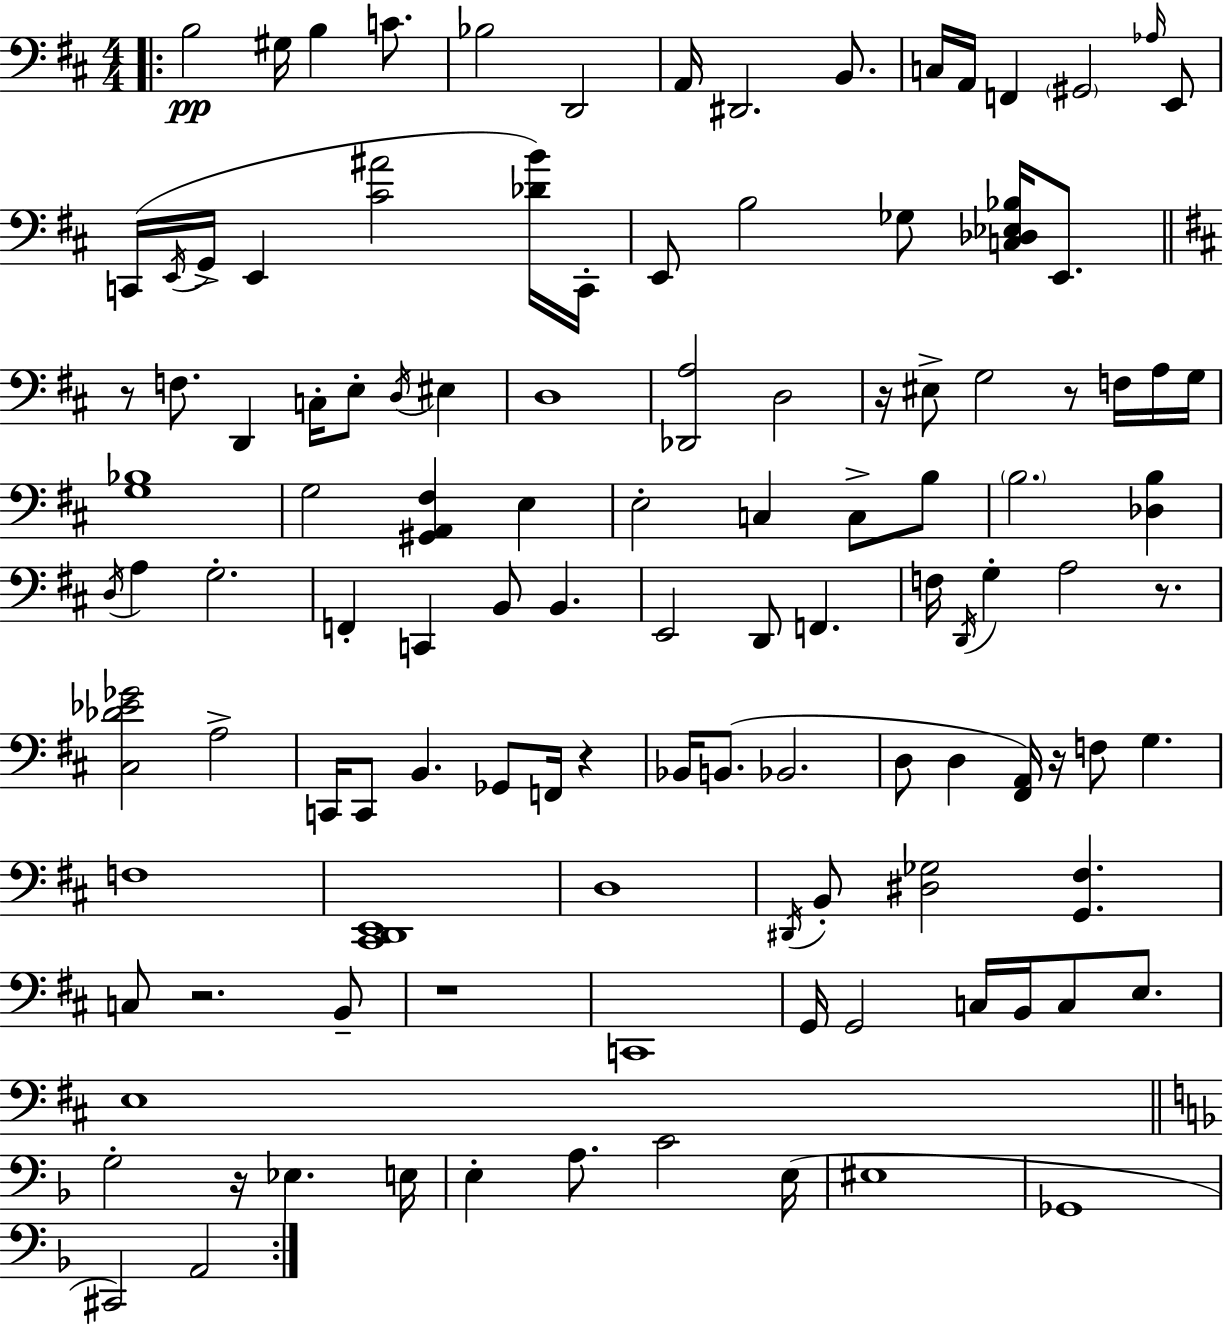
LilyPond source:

{
  \clef bass
  \numericTimeSignature
  \time 4/4
  \key d \major
  \repeat volta 2 { \bar ".|:" b2\pp gis16 b4 c'8. | bes2 d,2 | a,16 dis,2. b,8. | c16 a,16 f,4 \parenthesize gis,2 \grace { aes16 } e,8 | \break c,16( \acciaccatura { e,16 } g,16-> e,4 <cis' ais'>2 <des' b'>16) c,16-. | e,8 b2 ges8 <c des ees bes>16 e,8. | \bar "||" \break \key d \major r8 f8. d,4 c16-. e8-. \acciaccatura { d16 } eis4 | d1 | <des, a>2 d2 | r16 eis8-> g2 r8 f16 a16 g16 | \break <g bes>1 | g2 <gis, a, fis>4 e4 | e2-. c4 c8-> b8 | \parenthesize b2. <des b>4 | \break \acciaccatura { d16 } a4 g2.-. | f,4-. c,4 b,8 b,4. | e,2 d,8 f,4. | f16 \acciaccatura { d,16 } g4-. a2 r8. | \break <cis des' ees' ges'>2 a2-> | c,16 c,8 b,4. ges,8 f,16 r4 | bes,16 b,8.( bes,2. | d8 d4 <fis, a,>16) r16 f8 g4. | \break f1 | <cis, d, e,>1 | d1 | \acciaccatura { dis,16 } b,8-. <dis ges>2 <g, fis>4. | \break c8 r2. b,8-- | r1 | c,1 | g,16 g,2 c16 b,16 c8 e8. | \break e1 | \bar "||" \break \key f \major g2-. r16 ees4. e16 | e4-. a8. c'2 e16( | eis1 | ges,1 | \break cis,2) a,2 | }
}